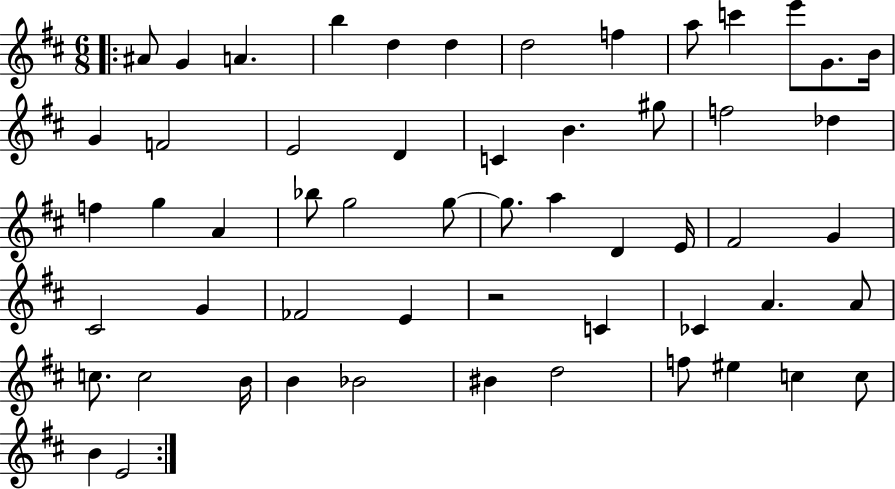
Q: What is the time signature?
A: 6/8